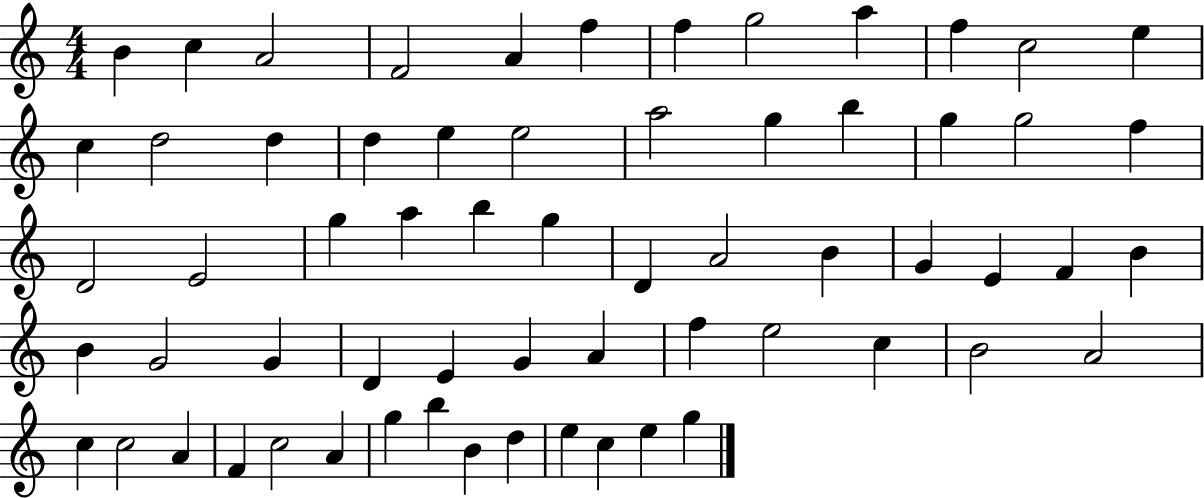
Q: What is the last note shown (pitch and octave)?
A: G5